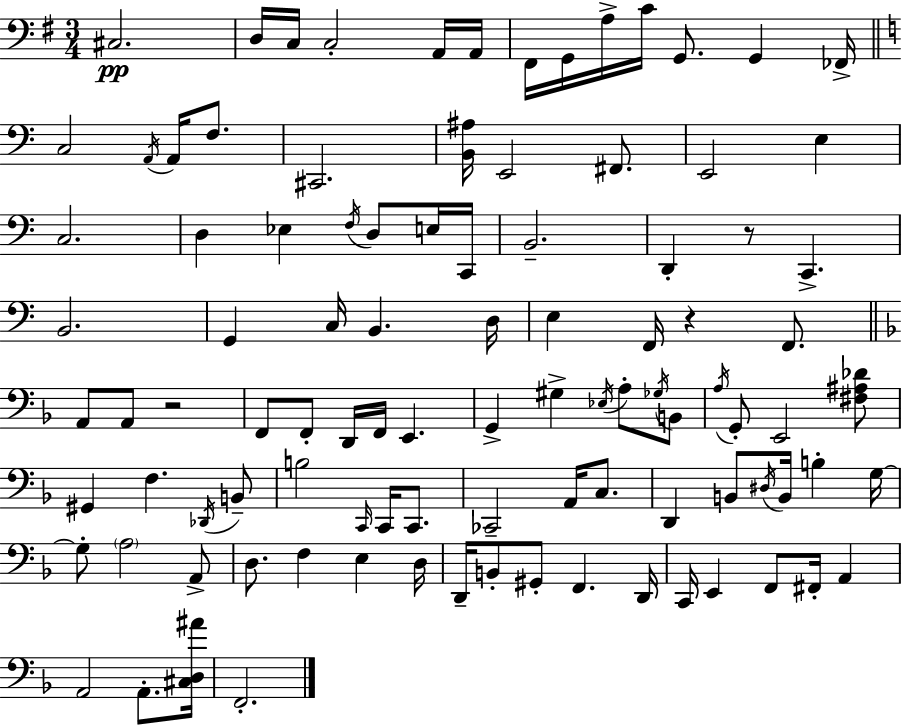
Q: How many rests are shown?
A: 3